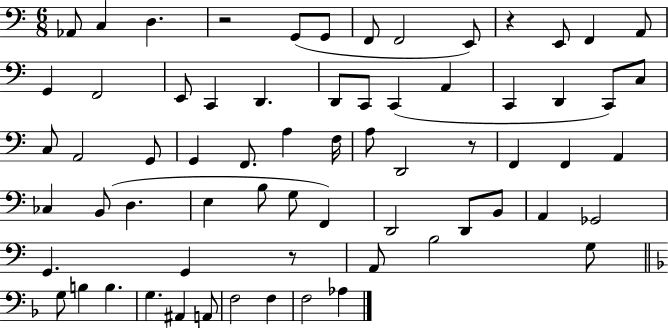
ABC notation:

X:1
T:
M:6/8
L:1/8
K:C clef=bass
_A,, C,2 D,3 | z4 (G,, G,, | F,, F,,4 E,,) | z2 E,, F,,2 A,, |
G,,2 F,,4 | E,, C,,2 D,,3 | D,, C,, (C,,2 A,,2 | C,,2 D,,2 C,,) C, |
C, A,,4 G,, | G,,2 F,,3/2 A,2 F,/2 | A, D,,4 z | F,,2 F,,2 A,,2 |
_C,2 (B,, D,3 | E,2 B, G, F,,2) | D,,4 D,, B,, | A,,2 _G,,4 |
G,,3 G,,2 z | A,, B,4 G, ||
K:Dm clef=bass
G, =B,2 =B,3 | G,3 ^A,,2 =A,, | F,4 F,2 | F,4 _A,2 |]